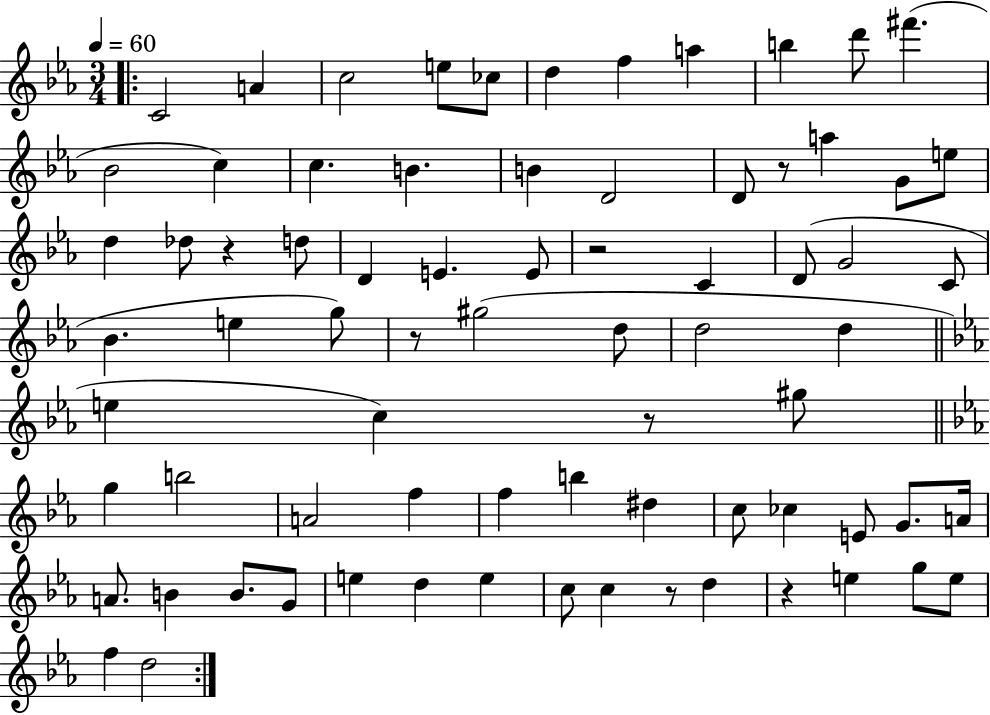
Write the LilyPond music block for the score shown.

{
  \clef treble
  \numericTimeSignature
  \time 3/4
  \key ees \major
  \tempo 4 = 60
  \repeat volta 2 { \bar ".|:" c'2 a'4 | c''2 e''8 ces''8 | d''4 f''4 a''4 | b''4 d'''8 fis'''4.( | \break bes'2 c''4) | c''4. b'4. | b'4 d'2 | d'8 r8 a''4 g'8 e''8 | \break d''4 des''8 r4 d''8 | d'4 e'4. e'8 | r2 c'4 | d'8( g'2 c'8 | \break bes'4. e''4 g''8) | r8 gis''2( d''8 | d''2 d''4 | \bar "||" \break \key ees \major e''4 c''4) r8 gis''8 | \bar "||" \break \key ees \major g''4 b''2 | a'2 f''4 | f''4 b''4 dis''4 | c''8 ces''4 e'8 g'8. a'16 | \break a'8. b'4 b'8. g'8 | e''4 d''4 e''4 | c''8 c''4 r8 d''4 | r4 e''4 g''8 e''8 | \break f''4 d''2 | }
}